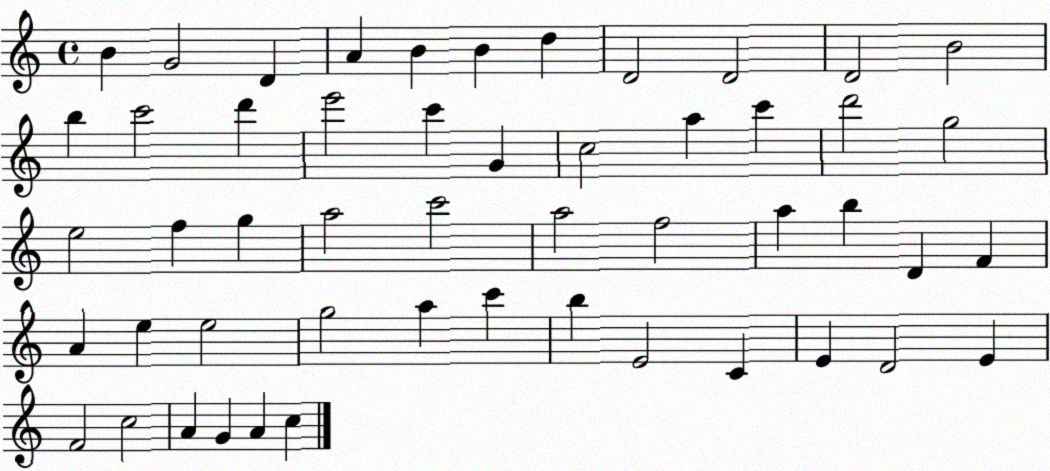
X:1
T:
M:C
L:1/8
K:C
B2 G4 D2 | A2 B2 B2 d2 | D4 D4 | D4 B4 |
b2 c'4 d'2 | e'4 c'2 G2 | c4 a2 c'2 | d'4 g4 |
e4 f2 g2 | a4 c'4 | a4 f4 | a2 b2 D2 F2 |
A2 e2 e4 | g4 a2 c'2 | b2 E4 C2 | E2 D4 E2 |
F4 c4 | A2 G2 A2 c2 |]